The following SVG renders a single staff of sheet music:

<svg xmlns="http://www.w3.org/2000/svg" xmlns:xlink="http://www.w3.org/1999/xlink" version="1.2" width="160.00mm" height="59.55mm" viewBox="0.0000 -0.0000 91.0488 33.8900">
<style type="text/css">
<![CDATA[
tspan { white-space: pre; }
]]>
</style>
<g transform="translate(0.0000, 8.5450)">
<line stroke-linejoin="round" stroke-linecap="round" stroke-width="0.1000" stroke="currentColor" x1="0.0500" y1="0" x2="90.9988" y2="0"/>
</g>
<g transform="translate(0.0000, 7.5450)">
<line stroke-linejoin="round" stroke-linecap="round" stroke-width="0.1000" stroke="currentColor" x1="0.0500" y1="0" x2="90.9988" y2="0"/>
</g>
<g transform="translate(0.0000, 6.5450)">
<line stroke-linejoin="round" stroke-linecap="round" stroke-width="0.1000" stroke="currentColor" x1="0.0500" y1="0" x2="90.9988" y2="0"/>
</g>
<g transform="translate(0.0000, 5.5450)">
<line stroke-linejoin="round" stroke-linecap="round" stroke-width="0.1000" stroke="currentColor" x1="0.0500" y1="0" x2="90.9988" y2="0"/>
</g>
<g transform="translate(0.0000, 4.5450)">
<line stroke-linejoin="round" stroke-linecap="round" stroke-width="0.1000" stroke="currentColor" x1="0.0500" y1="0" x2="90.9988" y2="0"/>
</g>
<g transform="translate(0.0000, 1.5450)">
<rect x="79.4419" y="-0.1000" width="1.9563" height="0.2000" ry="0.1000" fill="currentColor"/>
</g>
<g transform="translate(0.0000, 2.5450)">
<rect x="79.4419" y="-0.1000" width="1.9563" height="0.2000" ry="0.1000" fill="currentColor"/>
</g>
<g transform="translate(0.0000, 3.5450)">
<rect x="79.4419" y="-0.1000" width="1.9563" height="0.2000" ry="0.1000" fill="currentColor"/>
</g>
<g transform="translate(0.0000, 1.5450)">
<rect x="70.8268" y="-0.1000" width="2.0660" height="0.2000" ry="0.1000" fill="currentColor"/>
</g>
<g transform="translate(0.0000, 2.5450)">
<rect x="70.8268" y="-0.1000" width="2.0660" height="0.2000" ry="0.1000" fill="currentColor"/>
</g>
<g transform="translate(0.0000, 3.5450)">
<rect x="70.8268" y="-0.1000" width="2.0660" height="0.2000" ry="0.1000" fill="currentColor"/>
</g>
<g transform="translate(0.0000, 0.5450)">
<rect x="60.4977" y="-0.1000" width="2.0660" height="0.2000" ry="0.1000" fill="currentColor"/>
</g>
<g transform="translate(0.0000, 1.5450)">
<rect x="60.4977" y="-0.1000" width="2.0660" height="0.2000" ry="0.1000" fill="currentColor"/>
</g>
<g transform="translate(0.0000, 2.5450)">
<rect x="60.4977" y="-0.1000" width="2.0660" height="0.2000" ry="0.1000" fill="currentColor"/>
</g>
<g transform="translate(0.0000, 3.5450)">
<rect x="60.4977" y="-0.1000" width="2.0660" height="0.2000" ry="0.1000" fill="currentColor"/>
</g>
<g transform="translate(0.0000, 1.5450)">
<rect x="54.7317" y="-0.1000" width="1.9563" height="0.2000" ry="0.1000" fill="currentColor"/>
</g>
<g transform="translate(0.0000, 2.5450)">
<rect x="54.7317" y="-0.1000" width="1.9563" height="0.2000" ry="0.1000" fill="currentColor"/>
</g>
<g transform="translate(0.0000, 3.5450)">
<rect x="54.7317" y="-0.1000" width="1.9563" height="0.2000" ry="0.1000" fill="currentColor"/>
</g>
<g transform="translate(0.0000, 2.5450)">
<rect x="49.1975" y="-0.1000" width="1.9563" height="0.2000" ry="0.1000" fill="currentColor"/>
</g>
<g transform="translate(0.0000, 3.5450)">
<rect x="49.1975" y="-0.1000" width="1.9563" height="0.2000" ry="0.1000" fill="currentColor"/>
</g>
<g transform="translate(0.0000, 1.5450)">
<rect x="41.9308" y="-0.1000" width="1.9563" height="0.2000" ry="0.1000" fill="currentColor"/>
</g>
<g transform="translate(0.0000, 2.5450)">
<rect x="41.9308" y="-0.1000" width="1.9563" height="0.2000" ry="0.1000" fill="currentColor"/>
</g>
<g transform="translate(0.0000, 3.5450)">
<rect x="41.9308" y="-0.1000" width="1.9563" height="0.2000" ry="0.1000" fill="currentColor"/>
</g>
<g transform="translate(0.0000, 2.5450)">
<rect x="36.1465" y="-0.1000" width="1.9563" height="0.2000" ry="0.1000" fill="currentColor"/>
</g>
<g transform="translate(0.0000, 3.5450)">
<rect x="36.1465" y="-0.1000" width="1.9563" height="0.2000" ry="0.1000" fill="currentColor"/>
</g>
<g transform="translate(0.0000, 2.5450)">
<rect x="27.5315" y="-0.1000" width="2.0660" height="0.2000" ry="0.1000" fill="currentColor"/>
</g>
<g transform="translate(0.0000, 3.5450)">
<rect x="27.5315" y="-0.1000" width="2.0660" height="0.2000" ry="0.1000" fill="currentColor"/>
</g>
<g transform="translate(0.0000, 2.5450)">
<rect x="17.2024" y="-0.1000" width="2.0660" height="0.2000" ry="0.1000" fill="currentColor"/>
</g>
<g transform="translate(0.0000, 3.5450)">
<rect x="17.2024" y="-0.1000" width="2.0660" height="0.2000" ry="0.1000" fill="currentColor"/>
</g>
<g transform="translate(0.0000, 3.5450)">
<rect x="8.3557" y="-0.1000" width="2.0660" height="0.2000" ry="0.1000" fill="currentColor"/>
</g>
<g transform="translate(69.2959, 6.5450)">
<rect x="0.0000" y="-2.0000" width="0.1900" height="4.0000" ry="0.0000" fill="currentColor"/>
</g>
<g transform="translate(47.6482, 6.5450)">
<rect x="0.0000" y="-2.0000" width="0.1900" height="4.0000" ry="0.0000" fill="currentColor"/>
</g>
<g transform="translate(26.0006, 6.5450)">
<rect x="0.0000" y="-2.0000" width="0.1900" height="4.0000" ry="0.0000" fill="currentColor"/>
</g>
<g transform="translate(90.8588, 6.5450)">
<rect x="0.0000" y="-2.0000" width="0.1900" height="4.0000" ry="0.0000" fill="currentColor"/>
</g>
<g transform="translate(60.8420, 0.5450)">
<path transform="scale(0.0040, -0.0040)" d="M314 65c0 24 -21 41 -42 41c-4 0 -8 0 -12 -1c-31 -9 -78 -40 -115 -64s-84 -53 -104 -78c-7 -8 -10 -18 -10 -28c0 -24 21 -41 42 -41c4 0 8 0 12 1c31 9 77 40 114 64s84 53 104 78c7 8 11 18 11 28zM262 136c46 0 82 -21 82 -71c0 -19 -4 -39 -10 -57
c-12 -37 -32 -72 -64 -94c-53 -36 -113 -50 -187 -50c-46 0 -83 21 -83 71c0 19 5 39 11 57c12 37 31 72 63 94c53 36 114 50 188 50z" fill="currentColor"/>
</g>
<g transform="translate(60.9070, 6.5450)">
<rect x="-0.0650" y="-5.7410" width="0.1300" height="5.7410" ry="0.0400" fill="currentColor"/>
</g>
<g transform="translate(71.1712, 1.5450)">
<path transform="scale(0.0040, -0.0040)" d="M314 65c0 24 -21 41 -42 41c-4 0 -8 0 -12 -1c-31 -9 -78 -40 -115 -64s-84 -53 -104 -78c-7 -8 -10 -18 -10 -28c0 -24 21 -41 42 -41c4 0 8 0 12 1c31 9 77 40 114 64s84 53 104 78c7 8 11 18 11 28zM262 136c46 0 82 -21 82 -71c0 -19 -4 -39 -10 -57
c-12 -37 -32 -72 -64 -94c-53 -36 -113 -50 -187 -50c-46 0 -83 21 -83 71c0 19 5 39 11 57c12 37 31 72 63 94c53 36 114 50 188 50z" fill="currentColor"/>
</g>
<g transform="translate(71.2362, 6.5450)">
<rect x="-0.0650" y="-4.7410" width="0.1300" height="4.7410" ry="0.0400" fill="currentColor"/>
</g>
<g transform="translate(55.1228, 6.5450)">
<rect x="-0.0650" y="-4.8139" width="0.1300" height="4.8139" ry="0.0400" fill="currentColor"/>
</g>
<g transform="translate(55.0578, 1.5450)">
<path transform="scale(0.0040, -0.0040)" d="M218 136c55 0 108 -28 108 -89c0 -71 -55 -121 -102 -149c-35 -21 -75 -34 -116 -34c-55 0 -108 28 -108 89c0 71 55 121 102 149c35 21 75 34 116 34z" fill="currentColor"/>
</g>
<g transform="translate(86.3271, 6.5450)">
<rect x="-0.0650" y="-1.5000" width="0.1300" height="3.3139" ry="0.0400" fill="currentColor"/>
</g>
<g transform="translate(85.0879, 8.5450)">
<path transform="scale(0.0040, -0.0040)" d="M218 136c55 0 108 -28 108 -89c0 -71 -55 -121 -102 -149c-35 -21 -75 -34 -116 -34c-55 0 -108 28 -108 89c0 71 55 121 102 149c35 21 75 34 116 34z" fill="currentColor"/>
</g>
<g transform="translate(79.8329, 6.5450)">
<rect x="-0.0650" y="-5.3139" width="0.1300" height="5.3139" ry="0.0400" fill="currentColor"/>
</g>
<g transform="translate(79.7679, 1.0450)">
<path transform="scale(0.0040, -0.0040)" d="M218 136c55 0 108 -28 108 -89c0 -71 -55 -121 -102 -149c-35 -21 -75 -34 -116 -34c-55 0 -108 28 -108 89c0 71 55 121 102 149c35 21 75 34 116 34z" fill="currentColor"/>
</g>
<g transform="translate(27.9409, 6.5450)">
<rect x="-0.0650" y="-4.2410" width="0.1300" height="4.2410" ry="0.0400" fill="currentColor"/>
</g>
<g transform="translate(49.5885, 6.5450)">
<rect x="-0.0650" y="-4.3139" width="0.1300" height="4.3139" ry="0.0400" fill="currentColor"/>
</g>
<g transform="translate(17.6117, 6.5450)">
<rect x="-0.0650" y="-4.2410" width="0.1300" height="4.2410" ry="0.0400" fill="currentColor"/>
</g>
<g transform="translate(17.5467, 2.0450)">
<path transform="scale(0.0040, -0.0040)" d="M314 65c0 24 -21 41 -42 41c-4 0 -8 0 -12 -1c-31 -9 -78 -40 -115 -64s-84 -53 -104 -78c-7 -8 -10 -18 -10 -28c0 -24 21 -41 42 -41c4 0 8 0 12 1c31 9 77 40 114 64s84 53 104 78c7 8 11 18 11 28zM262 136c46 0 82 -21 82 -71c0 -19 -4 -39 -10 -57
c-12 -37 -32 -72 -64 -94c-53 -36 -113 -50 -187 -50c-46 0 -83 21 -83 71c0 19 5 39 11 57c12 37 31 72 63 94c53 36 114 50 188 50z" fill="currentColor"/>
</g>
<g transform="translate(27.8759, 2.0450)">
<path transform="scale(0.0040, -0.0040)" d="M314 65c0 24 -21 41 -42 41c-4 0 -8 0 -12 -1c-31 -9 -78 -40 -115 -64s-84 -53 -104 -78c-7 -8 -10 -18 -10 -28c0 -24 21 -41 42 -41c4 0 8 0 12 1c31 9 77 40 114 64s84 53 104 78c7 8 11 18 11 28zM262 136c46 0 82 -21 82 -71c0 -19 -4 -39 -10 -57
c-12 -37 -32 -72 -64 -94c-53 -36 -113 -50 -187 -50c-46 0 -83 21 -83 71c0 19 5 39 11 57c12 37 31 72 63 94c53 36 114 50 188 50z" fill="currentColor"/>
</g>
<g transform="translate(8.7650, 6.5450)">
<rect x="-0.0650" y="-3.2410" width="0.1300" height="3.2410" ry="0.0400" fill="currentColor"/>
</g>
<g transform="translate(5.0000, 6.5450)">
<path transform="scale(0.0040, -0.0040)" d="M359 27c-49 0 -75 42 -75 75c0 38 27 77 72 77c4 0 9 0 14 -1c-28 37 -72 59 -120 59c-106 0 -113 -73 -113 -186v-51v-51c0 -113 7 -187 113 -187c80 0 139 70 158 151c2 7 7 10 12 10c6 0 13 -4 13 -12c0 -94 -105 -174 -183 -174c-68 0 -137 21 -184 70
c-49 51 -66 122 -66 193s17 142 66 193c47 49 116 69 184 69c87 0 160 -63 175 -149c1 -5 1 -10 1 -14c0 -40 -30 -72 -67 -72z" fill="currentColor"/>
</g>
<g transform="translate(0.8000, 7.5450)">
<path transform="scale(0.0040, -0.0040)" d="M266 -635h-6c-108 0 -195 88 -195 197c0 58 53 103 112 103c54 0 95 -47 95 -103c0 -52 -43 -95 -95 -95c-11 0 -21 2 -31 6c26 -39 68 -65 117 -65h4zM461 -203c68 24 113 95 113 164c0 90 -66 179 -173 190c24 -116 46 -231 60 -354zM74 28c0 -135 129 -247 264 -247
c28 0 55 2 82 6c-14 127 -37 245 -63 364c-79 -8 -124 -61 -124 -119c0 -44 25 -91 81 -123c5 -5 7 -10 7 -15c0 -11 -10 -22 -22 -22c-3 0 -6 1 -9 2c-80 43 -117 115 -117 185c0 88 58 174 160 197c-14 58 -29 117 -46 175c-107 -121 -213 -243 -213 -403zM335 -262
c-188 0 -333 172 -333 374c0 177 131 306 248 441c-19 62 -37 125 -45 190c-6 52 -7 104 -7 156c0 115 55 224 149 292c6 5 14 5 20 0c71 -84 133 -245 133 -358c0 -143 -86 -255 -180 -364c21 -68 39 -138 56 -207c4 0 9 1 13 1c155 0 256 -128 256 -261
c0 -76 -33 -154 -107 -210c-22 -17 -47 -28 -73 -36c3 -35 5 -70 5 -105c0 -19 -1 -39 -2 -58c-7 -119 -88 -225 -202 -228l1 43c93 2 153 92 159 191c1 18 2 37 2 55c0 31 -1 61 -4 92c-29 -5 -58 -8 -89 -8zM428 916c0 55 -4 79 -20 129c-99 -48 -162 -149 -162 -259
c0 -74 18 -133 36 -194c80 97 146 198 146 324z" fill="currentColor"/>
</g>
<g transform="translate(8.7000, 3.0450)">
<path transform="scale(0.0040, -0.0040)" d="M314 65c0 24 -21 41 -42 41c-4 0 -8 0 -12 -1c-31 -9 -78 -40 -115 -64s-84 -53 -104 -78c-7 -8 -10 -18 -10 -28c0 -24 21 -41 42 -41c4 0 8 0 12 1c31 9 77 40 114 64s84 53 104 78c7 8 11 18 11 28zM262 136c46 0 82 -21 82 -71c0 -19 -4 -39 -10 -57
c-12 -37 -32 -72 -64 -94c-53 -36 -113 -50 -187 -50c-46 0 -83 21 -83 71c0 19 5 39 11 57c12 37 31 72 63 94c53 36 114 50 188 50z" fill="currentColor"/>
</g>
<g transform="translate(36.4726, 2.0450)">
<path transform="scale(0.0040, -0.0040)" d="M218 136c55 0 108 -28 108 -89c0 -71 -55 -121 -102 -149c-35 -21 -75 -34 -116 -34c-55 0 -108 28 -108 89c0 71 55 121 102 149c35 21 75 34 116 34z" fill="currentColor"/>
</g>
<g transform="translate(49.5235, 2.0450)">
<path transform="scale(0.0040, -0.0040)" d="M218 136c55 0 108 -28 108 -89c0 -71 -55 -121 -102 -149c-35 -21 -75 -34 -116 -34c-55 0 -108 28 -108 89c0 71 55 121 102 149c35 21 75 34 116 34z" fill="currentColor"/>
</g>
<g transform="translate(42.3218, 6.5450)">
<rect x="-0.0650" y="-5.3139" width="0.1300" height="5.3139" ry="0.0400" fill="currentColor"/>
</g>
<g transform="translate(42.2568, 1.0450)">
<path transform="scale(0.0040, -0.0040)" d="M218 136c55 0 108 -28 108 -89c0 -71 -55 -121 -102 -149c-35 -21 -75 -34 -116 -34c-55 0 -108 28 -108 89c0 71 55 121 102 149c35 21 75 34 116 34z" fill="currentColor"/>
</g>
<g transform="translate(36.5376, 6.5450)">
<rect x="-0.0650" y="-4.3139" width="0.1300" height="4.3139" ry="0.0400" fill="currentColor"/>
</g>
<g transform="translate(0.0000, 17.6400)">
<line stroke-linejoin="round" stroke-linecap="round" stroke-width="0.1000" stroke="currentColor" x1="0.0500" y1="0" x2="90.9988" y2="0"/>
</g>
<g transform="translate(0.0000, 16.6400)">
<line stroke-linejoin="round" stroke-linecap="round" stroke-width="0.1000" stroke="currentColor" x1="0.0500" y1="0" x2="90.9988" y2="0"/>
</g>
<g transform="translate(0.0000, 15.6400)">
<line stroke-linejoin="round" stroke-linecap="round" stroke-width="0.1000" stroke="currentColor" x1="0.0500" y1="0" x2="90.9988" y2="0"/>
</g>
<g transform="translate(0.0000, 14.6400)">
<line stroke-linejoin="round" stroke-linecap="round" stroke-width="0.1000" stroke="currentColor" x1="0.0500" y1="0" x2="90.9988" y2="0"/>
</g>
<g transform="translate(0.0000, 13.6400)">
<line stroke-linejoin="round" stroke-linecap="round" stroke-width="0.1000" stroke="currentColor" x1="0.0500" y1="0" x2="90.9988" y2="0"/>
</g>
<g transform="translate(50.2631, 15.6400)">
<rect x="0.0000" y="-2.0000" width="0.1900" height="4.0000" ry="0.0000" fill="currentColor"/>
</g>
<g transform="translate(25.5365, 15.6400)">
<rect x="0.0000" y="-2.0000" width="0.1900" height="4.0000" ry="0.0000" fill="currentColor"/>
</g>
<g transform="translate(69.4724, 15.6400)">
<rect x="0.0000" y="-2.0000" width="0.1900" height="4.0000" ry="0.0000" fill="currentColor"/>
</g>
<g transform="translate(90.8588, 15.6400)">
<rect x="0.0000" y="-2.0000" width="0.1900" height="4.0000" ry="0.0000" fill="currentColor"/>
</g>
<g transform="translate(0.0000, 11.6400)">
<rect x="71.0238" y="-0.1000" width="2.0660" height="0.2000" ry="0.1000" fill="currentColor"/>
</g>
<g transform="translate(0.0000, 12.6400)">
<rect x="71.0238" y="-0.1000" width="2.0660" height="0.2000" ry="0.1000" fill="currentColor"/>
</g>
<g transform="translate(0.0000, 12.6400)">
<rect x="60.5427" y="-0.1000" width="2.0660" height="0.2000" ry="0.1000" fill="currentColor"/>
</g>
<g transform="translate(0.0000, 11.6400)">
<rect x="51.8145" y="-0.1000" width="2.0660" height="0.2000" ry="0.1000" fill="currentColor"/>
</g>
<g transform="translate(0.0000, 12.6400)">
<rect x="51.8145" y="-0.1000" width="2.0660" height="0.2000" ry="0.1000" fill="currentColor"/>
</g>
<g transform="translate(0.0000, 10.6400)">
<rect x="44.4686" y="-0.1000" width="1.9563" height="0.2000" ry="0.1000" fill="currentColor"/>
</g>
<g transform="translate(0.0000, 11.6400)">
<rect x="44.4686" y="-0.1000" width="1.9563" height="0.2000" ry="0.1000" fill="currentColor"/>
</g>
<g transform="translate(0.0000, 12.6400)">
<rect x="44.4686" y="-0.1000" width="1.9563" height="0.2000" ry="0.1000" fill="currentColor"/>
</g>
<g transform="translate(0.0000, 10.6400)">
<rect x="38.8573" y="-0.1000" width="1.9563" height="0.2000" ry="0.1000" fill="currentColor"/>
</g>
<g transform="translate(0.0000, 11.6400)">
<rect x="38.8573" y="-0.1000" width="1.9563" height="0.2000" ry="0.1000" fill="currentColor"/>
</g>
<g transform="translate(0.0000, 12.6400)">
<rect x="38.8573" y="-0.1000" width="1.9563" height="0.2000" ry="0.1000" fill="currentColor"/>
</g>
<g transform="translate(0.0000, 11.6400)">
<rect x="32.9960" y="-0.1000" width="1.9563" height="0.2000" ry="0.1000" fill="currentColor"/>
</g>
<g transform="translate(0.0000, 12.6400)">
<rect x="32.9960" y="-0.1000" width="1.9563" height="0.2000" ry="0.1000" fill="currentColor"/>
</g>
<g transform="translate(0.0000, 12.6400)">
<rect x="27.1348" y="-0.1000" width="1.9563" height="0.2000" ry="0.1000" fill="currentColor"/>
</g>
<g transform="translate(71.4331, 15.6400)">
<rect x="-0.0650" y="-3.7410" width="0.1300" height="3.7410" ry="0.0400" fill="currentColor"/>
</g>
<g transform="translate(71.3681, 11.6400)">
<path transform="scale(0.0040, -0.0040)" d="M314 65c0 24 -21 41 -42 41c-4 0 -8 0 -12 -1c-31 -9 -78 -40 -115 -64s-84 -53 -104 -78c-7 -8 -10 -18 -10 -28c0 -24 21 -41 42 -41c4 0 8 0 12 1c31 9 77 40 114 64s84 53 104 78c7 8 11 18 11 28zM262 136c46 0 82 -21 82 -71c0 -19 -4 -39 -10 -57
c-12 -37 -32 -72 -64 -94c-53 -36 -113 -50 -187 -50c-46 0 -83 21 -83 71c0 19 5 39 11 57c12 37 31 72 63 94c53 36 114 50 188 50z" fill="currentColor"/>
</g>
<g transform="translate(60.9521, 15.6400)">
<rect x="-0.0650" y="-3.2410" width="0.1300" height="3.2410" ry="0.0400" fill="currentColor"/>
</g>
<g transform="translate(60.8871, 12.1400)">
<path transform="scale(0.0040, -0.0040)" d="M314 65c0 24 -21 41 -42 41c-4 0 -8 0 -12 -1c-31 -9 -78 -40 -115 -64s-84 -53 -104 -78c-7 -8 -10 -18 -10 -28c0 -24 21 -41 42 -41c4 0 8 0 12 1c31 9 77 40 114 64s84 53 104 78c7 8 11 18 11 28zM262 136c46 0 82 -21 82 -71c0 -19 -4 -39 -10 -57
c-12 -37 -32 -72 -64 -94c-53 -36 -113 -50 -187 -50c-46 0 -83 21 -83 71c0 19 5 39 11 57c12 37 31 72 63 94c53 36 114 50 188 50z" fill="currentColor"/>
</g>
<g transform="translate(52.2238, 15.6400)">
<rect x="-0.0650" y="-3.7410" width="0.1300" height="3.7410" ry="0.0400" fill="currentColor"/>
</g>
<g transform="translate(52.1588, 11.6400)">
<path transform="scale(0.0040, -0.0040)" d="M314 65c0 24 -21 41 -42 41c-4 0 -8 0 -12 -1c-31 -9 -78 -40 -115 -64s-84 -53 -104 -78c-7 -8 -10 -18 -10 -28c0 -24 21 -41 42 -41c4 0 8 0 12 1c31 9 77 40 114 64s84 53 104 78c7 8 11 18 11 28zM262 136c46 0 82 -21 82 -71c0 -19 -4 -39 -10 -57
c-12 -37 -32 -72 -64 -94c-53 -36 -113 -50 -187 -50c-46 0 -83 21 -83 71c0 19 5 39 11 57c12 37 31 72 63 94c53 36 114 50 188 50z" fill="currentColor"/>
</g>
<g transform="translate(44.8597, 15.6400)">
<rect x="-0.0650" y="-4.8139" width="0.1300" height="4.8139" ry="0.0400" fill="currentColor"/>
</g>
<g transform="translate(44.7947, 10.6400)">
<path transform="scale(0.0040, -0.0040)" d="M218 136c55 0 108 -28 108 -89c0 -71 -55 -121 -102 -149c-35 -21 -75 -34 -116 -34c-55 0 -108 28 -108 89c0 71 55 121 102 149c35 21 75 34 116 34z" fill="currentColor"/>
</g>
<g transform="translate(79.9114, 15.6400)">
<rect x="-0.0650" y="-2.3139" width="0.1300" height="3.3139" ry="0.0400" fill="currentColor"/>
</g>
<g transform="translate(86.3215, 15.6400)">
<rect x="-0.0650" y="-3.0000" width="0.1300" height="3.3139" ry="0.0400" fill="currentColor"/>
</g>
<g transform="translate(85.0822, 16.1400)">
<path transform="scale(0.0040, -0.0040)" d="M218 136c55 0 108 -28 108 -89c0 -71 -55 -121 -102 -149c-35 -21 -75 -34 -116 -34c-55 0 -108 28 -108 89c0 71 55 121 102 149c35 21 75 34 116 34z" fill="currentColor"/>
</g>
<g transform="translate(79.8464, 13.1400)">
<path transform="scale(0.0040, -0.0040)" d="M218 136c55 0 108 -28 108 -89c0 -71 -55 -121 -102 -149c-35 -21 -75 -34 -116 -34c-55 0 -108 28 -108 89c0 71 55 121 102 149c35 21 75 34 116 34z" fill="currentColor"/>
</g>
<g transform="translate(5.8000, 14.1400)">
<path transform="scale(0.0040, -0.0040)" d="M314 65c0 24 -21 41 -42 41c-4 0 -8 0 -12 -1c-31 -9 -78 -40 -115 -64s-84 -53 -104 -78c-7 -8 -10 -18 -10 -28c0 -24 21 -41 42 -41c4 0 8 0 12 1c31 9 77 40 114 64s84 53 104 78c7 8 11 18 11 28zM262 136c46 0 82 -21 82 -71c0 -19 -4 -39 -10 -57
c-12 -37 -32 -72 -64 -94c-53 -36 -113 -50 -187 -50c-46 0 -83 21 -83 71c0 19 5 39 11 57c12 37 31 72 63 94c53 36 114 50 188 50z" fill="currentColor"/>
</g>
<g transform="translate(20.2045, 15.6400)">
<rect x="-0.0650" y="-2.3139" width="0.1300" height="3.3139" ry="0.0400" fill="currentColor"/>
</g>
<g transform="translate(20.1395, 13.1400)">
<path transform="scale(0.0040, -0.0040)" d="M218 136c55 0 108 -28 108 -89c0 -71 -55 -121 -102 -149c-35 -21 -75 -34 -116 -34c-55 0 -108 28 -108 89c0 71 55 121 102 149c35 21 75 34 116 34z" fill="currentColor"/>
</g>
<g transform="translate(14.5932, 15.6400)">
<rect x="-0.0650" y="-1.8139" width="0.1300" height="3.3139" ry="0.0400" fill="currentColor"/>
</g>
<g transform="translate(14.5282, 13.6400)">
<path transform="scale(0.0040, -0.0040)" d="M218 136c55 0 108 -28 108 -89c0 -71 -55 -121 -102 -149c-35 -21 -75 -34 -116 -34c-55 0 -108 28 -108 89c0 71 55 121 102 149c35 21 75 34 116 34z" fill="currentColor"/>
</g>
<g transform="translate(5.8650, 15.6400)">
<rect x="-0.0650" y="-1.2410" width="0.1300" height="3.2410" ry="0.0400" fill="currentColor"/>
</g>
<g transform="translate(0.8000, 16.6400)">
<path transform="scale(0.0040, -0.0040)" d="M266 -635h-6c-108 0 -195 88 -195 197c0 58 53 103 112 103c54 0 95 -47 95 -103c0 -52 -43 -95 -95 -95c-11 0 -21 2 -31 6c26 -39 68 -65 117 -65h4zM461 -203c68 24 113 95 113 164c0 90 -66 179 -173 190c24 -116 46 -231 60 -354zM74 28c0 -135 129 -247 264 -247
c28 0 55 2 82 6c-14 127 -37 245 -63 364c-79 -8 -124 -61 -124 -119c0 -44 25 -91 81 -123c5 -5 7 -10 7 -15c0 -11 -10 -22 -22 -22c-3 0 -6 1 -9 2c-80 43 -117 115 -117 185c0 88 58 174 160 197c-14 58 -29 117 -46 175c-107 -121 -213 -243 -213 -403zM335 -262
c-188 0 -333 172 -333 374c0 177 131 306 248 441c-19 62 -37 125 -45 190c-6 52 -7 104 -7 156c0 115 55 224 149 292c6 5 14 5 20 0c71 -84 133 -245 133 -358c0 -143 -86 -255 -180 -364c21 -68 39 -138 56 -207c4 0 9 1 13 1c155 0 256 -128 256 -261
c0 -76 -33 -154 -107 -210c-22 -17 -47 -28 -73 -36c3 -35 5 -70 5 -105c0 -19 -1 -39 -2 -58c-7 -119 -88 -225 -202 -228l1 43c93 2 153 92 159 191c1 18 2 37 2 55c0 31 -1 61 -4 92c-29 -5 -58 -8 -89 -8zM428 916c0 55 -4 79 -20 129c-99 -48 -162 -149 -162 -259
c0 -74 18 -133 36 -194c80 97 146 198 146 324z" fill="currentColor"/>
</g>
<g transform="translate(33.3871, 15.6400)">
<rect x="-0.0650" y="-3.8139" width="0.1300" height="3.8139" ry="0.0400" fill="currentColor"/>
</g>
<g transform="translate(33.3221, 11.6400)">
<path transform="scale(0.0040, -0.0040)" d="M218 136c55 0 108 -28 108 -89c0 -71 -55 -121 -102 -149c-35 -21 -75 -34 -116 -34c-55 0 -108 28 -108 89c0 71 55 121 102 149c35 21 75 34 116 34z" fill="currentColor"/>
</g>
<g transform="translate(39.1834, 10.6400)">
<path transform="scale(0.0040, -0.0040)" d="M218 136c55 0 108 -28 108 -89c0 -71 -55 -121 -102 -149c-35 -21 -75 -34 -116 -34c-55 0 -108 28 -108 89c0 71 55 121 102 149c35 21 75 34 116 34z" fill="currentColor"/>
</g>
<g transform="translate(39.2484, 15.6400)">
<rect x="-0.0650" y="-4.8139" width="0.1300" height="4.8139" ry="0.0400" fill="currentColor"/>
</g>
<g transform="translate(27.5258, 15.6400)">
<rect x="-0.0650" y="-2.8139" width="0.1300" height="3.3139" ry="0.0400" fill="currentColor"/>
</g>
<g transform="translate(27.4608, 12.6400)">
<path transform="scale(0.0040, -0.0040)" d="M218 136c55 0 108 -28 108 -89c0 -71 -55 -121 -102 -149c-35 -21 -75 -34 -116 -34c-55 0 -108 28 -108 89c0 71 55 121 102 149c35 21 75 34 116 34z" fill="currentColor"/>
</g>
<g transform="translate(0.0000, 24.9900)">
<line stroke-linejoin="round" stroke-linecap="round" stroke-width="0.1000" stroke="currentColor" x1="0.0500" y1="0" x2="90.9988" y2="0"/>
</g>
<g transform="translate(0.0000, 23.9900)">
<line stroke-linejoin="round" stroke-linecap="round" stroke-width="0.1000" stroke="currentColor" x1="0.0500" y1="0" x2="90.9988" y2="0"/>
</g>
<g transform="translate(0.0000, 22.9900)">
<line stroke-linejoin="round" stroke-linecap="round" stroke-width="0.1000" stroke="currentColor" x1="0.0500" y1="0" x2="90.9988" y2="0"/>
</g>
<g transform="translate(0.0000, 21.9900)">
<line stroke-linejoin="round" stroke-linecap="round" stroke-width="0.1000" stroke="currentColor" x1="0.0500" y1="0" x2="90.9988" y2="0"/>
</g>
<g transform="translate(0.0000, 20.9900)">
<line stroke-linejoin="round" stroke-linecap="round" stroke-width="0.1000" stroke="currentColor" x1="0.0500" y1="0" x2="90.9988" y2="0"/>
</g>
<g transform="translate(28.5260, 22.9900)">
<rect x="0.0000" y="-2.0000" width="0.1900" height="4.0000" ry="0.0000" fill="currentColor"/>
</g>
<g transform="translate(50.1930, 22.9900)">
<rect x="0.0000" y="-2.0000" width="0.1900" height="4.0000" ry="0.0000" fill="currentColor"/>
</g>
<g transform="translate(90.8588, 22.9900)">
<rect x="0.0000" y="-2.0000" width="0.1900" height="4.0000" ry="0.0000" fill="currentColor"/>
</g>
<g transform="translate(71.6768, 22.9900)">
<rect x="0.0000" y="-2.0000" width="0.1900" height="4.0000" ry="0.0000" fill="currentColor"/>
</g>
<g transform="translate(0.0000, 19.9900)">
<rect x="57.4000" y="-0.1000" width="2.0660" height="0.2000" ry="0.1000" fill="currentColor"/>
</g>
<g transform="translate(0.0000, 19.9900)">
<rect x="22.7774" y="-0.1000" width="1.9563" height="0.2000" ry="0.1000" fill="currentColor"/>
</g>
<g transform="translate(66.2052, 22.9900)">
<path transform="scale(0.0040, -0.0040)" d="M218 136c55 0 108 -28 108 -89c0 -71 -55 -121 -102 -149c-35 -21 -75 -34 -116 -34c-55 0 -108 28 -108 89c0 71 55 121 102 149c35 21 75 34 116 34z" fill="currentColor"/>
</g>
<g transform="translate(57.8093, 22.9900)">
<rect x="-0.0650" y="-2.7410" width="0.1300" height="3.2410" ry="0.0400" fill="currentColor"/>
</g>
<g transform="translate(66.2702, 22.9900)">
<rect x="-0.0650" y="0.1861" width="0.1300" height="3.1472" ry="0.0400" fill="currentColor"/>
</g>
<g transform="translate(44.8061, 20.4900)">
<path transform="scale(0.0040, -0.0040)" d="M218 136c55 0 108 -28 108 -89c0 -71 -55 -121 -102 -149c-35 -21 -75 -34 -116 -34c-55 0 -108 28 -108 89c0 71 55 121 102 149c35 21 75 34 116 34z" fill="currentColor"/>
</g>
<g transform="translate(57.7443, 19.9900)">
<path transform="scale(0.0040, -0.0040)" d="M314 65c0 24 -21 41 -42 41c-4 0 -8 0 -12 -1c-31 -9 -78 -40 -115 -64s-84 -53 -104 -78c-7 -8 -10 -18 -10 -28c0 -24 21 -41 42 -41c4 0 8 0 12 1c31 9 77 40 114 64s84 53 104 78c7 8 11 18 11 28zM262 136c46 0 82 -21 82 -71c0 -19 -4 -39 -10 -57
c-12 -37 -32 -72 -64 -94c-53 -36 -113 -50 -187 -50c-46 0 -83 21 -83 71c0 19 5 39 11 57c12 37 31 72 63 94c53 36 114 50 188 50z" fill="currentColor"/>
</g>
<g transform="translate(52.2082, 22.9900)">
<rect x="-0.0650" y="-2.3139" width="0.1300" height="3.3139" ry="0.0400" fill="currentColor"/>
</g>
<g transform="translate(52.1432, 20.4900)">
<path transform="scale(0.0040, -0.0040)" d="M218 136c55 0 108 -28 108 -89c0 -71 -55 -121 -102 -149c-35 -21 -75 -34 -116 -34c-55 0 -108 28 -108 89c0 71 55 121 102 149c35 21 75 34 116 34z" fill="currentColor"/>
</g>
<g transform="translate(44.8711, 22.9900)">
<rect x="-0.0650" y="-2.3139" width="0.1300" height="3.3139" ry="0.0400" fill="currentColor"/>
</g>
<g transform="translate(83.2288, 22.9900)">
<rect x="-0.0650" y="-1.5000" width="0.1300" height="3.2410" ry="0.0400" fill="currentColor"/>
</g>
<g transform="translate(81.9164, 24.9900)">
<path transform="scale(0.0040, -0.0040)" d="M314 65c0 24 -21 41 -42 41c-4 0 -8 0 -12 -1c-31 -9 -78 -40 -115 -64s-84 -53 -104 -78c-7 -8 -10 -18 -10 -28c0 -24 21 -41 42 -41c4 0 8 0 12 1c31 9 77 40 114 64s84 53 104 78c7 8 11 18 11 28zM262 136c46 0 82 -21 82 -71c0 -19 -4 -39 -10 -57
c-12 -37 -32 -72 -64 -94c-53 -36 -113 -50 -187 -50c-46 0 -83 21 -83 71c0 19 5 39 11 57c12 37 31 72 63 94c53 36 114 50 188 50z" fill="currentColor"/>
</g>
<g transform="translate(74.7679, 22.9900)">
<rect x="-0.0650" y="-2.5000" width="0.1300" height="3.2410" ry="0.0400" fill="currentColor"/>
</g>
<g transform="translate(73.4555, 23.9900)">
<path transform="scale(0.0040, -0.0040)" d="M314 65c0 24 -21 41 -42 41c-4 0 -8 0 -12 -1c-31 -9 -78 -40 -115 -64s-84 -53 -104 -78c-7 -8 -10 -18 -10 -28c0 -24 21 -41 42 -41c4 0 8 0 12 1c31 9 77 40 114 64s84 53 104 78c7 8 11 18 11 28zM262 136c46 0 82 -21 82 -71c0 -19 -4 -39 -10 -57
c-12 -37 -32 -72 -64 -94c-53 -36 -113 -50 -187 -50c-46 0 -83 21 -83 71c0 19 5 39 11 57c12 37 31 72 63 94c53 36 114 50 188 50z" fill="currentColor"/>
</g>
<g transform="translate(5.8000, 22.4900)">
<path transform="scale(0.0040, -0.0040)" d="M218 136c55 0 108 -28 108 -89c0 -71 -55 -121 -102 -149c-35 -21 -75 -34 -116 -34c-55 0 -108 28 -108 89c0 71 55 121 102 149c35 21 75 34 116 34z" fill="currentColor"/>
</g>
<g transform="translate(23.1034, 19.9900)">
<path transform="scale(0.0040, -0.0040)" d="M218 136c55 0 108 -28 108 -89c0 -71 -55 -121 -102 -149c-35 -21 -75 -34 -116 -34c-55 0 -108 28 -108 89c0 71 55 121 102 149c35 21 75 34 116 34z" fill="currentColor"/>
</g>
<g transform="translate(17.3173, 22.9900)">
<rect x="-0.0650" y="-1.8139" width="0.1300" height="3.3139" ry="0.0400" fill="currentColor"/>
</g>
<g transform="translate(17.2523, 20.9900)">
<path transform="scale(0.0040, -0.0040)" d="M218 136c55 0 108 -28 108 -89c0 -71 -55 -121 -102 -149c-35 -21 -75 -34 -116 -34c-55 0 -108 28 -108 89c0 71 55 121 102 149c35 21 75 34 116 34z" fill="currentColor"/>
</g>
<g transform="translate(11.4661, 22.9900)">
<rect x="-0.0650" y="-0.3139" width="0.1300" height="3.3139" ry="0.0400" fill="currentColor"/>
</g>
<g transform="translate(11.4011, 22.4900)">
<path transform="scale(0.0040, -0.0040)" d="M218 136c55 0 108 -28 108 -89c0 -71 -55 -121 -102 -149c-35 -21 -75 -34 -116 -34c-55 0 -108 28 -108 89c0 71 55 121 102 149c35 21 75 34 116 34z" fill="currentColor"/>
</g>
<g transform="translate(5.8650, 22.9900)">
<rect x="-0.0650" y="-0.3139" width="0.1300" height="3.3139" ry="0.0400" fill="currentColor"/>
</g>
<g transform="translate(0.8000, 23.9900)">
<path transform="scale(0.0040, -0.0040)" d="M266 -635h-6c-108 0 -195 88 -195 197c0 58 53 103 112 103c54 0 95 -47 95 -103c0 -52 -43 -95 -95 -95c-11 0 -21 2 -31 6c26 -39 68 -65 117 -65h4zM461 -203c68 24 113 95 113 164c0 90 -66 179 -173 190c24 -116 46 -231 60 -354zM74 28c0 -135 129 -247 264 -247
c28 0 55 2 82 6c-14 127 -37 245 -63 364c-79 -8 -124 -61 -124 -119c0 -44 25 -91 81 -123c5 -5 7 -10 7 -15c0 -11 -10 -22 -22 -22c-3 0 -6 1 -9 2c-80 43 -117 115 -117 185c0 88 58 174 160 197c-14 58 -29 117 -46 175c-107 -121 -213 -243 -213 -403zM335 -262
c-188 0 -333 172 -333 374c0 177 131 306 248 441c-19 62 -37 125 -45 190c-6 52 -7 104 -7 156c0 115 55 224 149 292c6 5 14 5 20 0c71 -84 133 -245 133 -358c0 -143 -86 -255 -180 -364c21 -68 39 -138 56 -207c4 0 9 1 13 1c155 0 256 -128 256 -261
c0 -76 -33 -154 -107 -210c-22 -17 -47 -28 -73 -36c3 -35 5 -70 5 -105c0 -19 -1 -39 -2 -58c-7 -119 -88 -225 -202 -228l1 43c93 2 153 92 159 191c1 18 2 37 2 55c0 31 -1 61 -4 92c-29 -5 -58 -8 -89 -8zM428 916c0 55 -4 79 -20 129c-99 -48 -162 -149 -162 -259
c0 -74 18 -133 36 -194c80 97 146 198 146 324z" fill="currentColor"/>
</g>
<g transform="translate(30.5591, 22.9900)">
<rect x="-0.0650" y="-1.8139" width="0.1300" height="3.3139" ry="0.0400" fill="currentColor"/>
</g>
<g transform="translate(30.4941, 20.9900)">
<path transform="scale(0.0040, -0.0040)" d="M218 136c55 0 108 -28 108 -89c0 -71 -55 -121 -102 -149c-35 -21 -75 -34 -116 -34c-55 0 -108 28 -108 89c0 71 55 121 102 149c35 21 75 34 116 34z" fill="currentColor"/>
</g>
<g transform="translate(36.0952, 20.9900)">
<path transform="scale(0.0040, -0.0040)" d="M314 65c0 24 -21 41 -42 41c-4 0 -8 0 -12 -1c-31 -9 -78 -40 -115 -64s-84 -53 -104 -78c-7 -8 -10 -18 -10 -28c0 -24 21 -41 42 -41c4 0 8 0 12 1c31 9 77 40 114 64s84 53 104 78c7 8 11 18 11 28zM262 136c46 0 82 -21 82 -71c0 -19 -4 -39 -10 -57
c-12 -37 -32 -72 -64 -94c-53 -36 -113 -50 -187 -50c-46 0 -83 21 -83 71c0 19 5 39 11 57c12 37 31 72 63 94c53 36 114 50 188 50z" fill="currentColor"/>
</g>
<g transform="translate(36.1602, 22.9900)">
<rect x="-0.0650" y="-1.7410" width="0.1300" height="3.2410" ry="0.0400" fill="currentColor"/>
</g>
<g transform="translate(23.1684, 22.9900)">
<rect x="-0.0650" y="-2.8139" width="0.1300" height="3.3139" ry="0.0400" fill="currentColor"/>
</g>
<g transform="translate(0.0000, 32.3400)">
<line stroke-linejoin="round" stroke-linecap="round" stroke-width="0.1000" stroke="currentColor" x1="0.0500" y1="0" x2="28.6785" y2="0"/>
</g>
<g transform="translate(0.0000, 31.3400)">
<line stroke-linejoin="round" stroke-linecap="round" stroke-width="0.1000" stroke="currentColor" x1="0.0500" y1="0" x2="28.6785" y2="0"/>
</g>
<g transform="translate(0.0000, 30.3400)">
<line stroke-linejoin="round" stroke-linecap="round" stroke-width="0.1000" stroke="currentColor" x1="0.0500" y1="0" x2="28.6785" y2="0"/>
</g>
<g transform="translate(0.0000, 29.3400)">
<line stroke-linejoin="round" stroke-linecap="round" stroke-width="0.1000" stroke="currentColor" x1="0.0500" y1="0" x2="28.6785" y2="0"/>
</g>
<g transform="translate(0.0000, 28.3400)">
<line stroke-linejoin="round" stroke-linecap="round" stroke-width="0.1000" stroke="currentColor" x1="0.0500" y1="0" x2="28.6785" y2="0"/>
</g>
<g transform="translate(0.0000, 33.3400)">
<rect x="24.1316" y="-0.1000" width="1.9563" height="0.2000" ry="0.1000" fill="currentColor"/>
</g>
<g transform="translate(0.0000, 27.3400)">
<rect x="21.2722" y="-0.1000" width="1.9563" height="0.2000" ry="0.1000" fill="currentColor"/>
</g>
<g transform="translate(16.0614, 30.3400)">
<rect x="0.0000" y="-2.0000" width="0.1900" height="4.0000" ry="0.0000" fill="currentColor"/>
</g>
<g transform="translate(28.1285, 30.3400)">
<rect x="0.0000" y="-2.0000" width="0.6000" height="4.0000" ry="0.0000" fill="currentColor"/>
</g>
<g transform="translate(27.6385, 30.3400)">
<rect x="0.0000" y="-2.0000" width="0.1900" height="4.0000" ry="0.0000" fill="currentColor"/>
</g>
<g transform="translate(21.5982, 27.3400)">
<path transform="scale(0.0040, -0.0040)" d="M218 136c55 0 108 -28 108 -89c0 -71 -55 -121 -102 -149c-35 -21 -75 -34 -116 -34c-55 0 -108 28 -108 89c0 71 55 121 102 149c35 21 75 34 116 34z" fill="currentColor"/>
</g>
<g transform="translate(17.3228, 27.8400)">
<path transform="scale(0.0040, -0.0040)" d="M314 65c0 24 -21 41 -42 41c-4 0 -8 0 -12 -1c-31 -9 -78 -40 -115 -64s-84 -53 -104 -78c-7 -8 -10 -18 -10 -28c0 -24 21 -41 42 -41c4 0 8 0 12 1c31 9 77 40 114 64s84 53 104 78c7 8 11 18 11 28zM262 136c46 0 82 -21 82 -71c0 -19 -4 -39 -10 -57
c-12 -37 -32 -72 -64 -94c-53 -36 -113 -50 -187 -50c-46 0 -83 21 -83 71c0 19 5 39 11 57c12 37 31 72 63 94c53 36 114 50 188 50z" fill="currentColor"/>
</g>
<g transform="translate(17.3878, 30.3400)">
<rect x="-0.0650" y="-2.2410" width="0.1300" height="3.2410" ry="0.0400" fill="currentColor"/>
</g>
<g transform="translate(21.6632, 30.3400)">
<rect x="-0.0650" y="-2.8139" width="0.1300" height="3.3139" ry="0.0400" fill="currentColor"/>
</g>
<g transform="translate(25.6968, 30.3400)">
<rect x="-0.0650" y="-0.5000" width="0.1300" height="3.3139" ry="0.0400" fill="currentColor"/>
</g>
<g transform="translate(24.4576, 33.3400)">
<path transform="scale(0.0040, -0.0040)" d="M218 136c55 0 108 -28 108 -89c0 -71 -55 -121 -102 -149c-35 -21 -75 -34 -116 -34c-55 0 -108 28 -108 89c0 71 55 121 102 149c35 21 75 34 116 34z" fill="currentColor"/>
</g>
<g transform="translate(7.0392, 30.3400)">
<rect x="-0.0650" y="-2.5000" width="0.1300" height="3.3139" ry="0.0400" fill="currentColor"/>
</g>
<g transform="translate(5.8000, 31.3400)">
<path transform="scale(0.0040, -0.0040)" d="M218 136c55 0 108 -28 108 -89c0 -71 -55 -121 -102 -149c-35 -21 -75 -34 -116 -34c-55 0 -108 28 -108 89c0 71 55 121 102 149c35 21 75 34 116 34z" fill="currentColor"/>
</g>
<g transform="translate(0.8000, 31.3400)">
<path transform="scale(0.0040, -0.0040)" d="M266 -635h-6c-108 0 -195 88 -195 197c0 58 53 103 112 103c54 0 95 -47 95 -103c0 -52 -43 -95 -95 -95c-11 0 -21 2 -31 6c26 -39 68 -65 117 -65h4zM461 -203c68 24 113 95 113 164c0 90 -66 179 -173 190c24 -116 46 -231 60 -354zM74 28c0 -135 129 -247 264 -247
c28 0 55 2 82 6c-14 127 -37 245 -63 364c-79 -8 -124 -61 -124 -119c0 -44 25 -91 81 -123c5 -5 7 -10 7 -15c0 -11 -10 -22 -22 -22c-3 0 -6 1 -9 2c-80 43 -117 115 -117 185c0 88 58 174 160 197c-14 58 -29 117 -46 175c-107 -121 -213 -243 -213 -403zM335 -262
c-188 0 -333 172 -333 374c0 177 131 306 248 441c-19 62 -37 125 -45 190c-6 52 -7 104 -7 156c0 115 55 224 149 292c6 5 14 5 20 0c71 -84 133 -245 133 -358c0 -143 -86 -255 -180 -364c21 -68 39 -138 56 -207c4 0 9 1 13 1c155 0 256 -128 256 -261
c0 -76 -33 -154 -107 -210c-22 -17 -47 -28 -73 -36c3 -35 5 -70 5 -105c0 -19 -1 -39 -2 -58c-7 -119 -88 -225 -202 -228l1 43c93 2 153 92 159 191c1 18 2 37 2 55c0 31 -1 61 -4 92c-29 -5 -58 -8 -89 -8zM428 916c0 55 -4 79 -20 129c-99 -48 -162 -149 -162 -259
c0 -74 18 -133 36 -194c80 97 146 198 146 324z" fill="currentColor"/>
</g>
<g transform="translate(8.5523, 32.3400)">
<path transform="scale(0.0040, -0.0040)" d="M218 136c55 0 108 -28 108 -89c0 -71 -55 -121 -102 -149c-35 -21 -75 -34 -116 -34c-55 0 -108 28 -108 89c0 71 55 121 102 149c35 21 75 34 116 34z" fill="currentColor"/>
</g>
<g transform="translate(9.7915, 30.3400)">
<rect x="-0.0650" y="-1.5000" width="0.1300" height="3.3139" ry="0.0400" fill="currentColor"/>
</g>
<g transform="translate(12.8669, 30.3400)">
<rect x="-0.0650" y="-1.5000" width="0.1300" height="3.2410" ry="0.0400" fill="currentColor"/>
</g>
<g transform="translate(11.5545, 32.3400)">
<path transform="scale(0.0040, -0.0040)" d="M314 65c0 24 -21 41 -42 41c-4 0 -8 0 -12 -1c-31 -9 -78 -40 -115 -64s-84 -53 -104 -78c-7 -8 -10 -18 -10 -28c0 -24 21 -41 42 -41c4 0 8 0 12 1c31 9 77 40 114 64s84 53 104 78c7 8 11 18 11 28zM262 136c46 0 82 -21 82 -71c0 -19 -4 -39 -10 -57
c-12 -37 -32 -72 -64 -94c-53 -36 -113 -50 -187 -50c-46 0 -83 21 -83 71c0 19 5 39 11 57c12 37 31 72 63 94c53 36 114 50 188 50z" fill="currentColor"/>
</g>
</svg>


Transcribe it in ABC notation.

X:1
T:
M:C
L:1/8
K:C
b4 d'4 | d'4 d'2 f'2 | d'2 e'2 g'4 | e'4 f'2 E2 |
e4 f2 g2 | a2 c'2 e'2 e'2 | c'4 b4 | c'4 g2 A2 |
c2 c2 f2 a2 | f2 f4 g2 | g2 a4 B2 | G4 E4 |
G2 E2 E4 | g4 a2 C2 |]